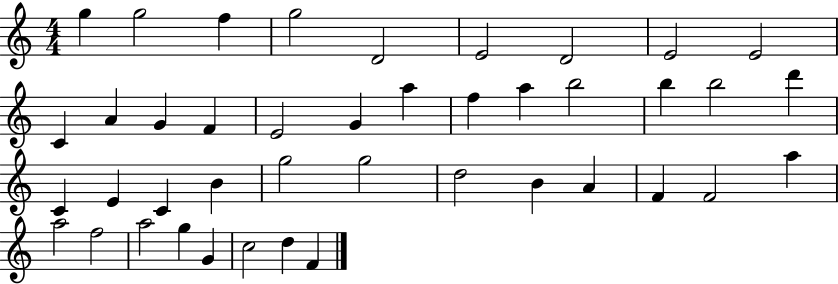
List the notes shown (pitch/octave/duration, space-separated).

G5/q G5/h F5/q G5/h D4/h E4/h D4/h E4/h E4/h C4/q A4/q G4/q F4/q E4/h G4/q A5/q F5/q A5/q B5/h B5/q B5/h D6/q C4/q E4/q C4/q B4/q G5/h G5/h D5/h B4/q A4/q F4/q F4/h A5/q A5/h F5/h A5/h G5/q G4/q C5/h D5/q F4/q